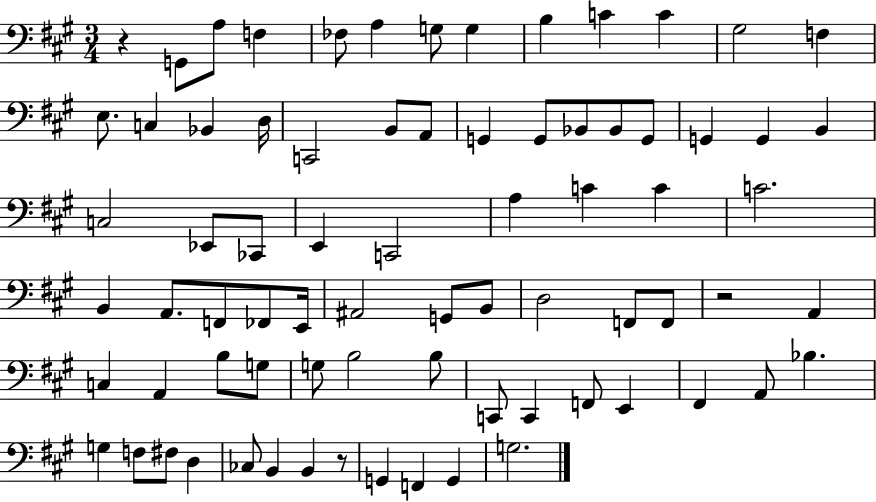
{
  \clef bass
  \numericTimeSignature
  \time 3/4
  \key a \major
  r4 g,8 a8 f4 | fes8 a4 g8 g4 | b4 c'4 c'4 | gis2 f4 | \break e8. c4 bes,4 d16 | c,2 b,8 a,8 | g,4 g,8 bes,8 bes,8 g,8 | g,4 g,4 b,4 | \break c2 ees,8 ces,8 | e,4 c,2 | a4 c'4 c'4 | c'2. | \break b,4 a,8. f,8 fes,8 e,16 | ais,2 g,8 b,8 | d2 f,8 f,8 | r2 a,4 | \break c4 a,4 b8 g8 | g8 b2 b8 | c,8 c,4 f,8 e,4 | fis,4 a,8 bes4. | \break g4 f8 fis8 d4 | ces8 b,4 b,4 r8 | g,4 f,4 g,4 | g2. | \break \bar "|."
}